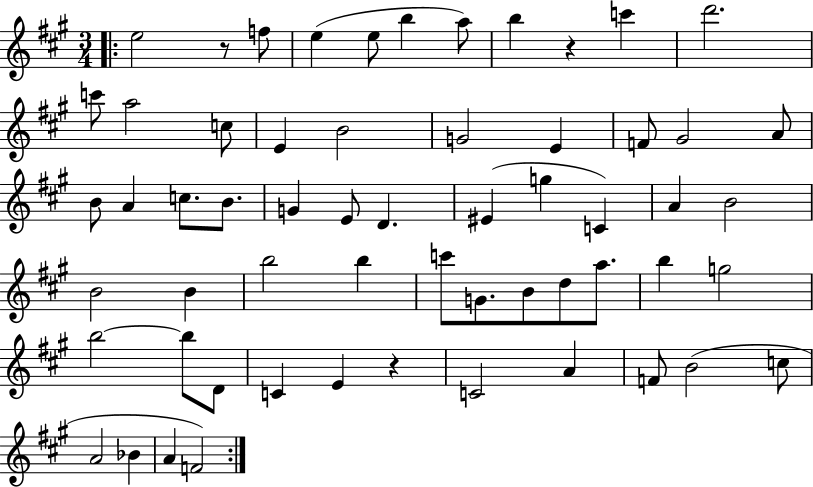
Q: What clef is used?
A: treble